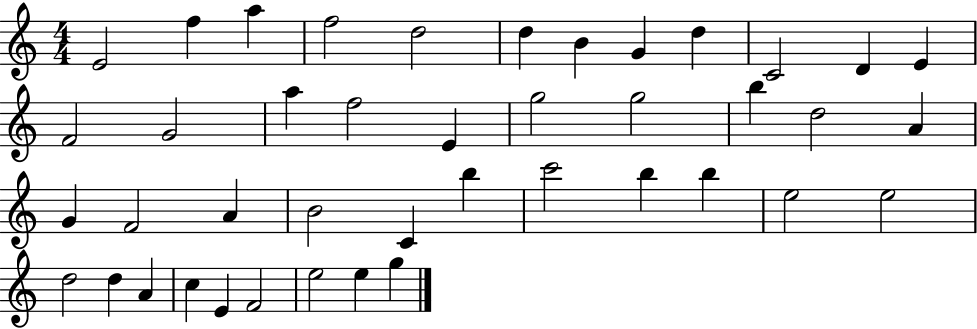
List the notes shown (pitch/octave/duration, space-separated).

E4/h F5/q A5/q F5/h D5/h D5/q B4/q G4/q D5/q C4/h D4/q E4/q F4/h G4/h A5/q F5/h E4/q G5/h G5/h B5/q D5/h A4/q G4/q F4/h A4/q B4/h C4/q B5/q C6/h B5/q B5/q E5/h E5/h D5/h D5/q A4/q C5/q E4/q F4/h E5/h E5/q G5/q